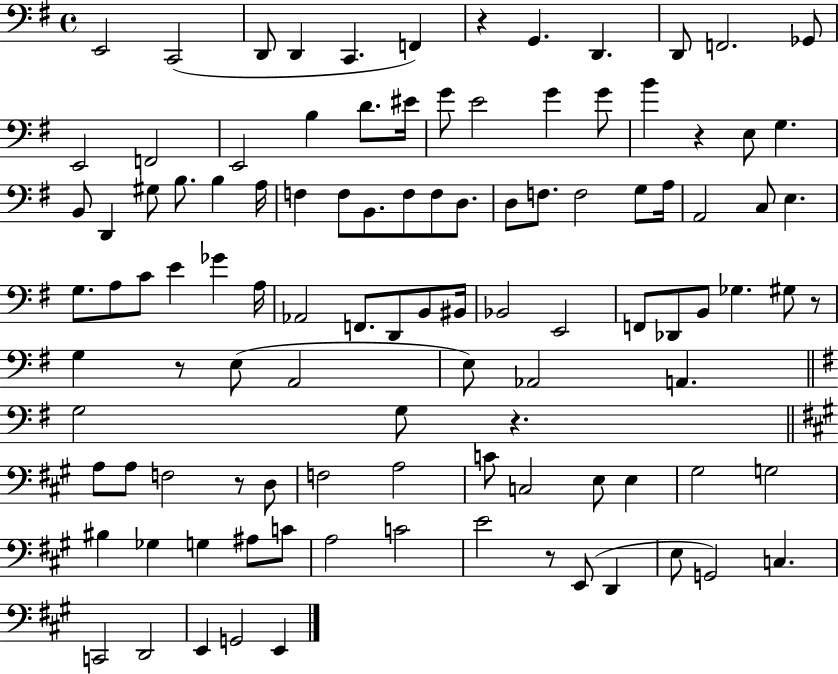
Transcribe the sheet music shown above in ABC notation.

X:1
T:
M:C
L:1/8
K:G clef=bass
E,,4 (C,,4 | D,, D,,2 C,,3 =F,,2) | z2 G,,3 D,,3 | D,, =F,,6 _G,, |
E,,4 =F,,4 | E,,4 B,2 D3/2 ^E/2 | G E4 G2 G | B2 z2 E, G,3 |
B,, D,,2 ^G, B,3/2 B,2 A,/2 | =F,2 =F, B,,3/2 =F, =F, D,3/2 | D, =F,3/2 =F,4 G, A,/2 | A,,4 C, E,3 |
G,3/2 A, C E2 _G2 A,/2 | _A,,4 =F,,3/2 D,, B,, ^B,,/2 | _B,,4 E,,4 | =F,, _D,, B,, _G,3 ^G, z |
G,2 z (E, A,,4 | E,) _A,,4 =A,,3 ||
K:G clef=bass
G,4 G, z3 ||
K:A clef=bass
A, A, =F,4 z D, | =F,4 A,4 | =C =C,4 E, E,2 | G,4 =G,4 |
^B,2 _G,2 =G,2 ^A, =C | A,4 =C4 | E4 z (E,, D,,2 | E, =G,,4) =C,3 |
=C,,4 D,,4 | E,,2 =G,,4 E,,2 |]